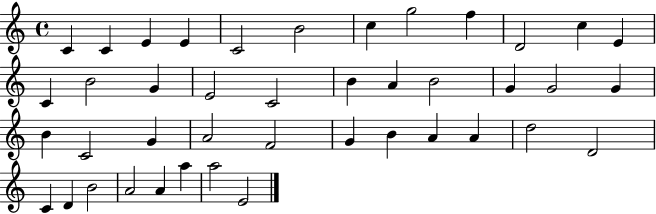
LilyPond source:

{
  \clef treble
  \time 4/4
  \defaultTimeSignature
  \key c \major
  c'4 c'4 e'4 e'4 | c'2 b'2 | c''4 g''2 f''4 | d'2 c''4 e'4 | \break c'4 b'2 g'4 | e'2 c'2 | b'4 a'4 b'2 | g'4 g'2 g'4 | \break b'4 c'2 g'4 | a'2 f'2 | g'4 b'4 a'4 a'4 | d''2 d'2 | \break c'4 d'4 b'2 | a'2 a'4 a''4 | a''2 e'2 | \bar "|."
}